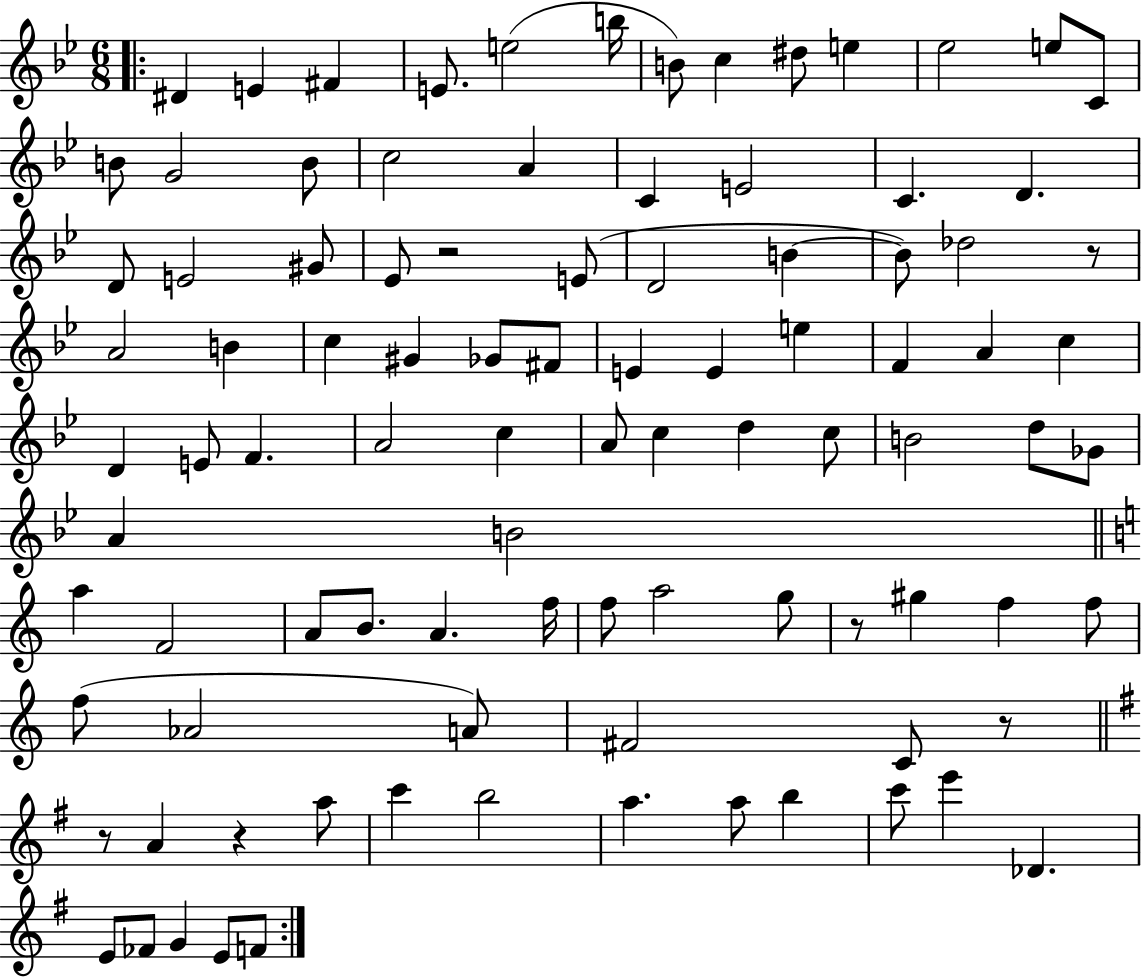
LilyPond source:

{
  \clef treble
  \numericTimeSignature
  \time 6/8
  \key bes \major
  \repeat volta 2 { \bar ".|:" dis'4 e'4 fis'4 | e'8. e''2( b''16 | b'8) c''4 dis''8 e''4 | ees''2 e''8 c'8 | \break b'8 g'2 b'8 | c''2 a'4 | c'4 e'2 | c'4. d'4. | \break d'8 e'2 gis'8 | ees'8 r2 e'8( | d'2 b'4~ | b'8) des''2 r8 | \break a'2 b'4 | c''4 gis'4 ges'8 fis'8 | e'4 e'4 e''4 | f'4 a'4 c''4 | \break d'4 e'8 f'4. | a'2 c''4 | a'8 c''4 d''4 c''8 | b'2 d''8 ges'8 | \break a'4 b'2 | \bar "||" \break \key a \minor a''4 f'2 | a'8 b'8. a'4. f''16 | f''8 a''2 g''8 | r8 gis''4 f''4 f''8 | \break f''8( aes'2 a'8) | fis'2 c'8 r8 | \bar "||" \break \key e \minor r8 a'4 r4 a''8 | c'''4 b''2 | a''4. a''8 b''4 | c'''8 e'''4 des'4. | \break e'8 fes'8 g'4 e'8 f'8 | }
}